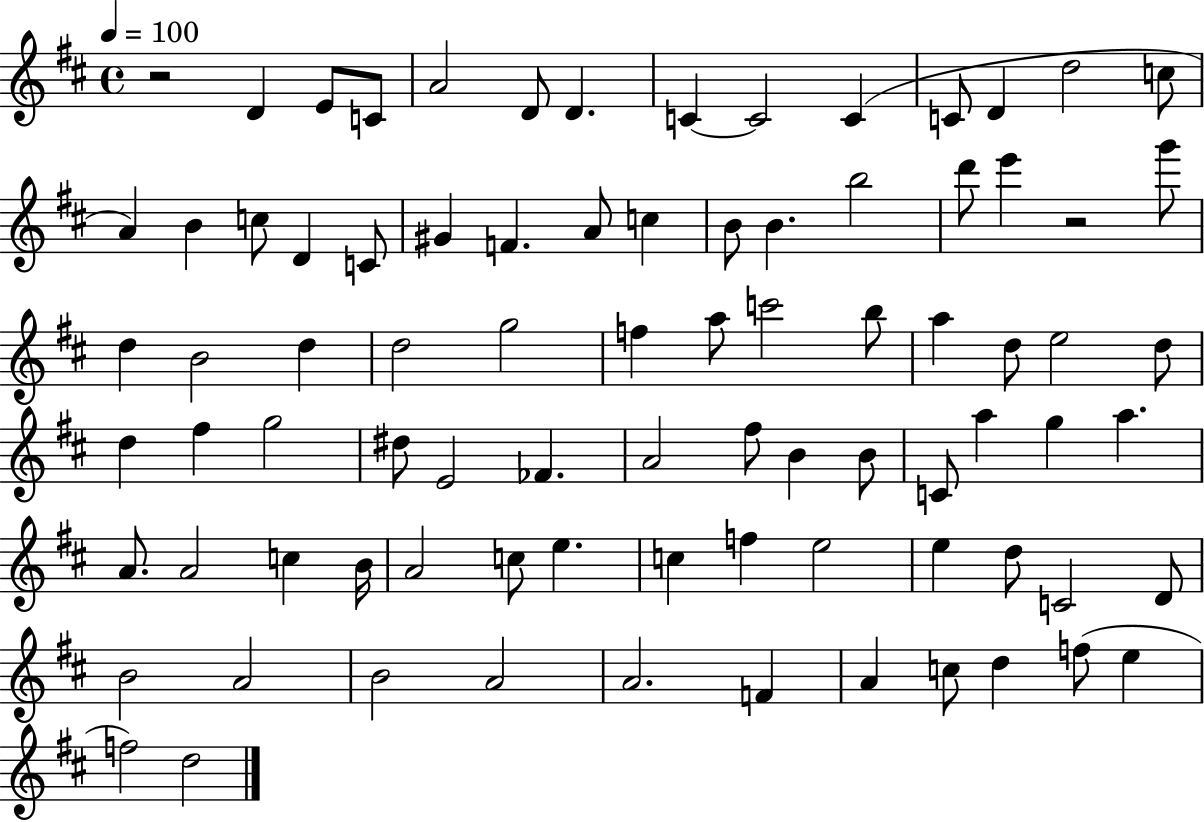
R/h D4/q E4/e C4/e A4/h D4/e D4/q. C4/q C4/h C4/q C4/e D4/q D5/h C5/e A4/q B4/q C5/e D4/q C4/e G#4/q F4/q. A4/e C5/q B4/e B4/q. B5/h D6/e E6/q R/h G6/e D5/q B4/h D5/q D5/h G5/h F5/q A5/e C6/h B5/e A5/q D5/e E5/h D5/e D5/q F#5/q G5/h D#5/e E4/h Fb4/q. A4/h F#5/e B4/q B4/e C4/e A5/q G5/q A5/q. A4/e. A4/h C5/q B4/s A4/h C5/e E5/q. C5/q F5/q E5/h E5/q D5/e C4/h D4/e B4/h A4/h B4/h A4/h A4/h. F4/q A4/q C5/e D5/q F5/e E5/q F5/h D5/h